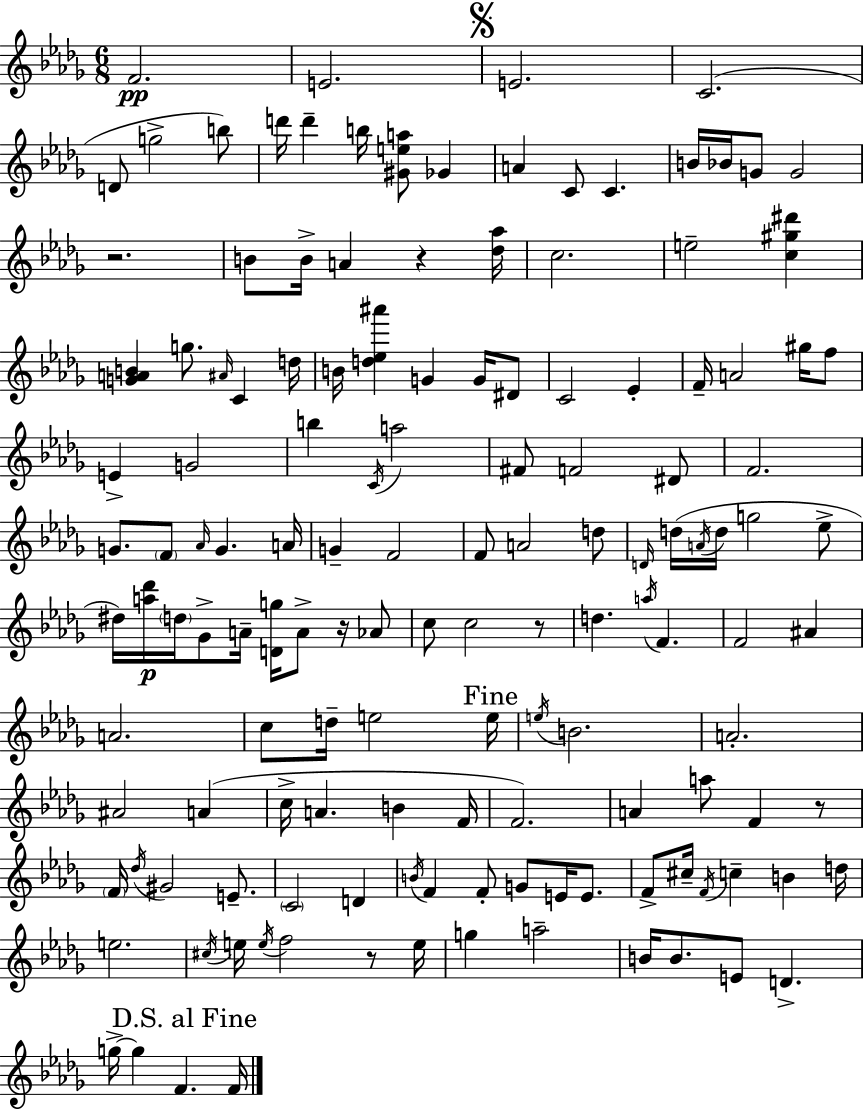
X:1
T:
M:6/8
L:1/8
K:Bbm
!pp!F6 | =E6 !segno!| =E6 | (C6 |
=D !accent!=g4 =b) | =d'/2 !tenuto!=d'2 =b/2 [^G=e=a] _G2 | =A2 C C3 | =B/2 _B/2 =G =G4 |
z6 | =B !accent!=B/2 =A2 z2 [d_a]/2 | c6 | !tenuto!=e4 [c^g^d']2 |
[=G=A=B]2 =g3/2 {^A/2} C2 =d/2 | =B/2 [=de^a']2 =G2 =G/2 ^D | C4 .E2 | !tenuto!F/2 =A4 ^g/2 f |
!accent!=E2 =G4 | =b2 {/C/2} =a4 | ^F =F4 ^D | F6 |
=G3/2 F {A/2} =G3 =A/2 | !tenuto!=G2 F4 | F =A4 =d | {=D/2} (=d/2 {/=A/2} =d/2 =g4 !accent!e |
^d/2) !p![=a_d']/2 =d/2 !accent!G !tenuto!=A/2 [=D=g]/2 !accent!=A z/2 _A | c c4 z | =d3 {/=a/2} F3 | F4 ^A2 |
=A6 | c !tenuto!=d/2 =e4 =e/2 "^Fine"| {/=e/2} =B6 | .=A6 |
^A4 (=A2 | !accent!c/2 =A3 =B2 F/2 | F6) | =A2 =a F2 z |
F/2 {/d/2} ^G4 !tenuto!=E3/2 | C4 =D2 | {/=B/2} F2 .F =G =E/2 =E3/2 | !accent!F !tenuto!^c/2 {/F/2} !tenuto!=c2 =B2 =d/2 |
=e6 | {/^c/2} =e/2 {/=e/2} f4 z =e/2 | =g2 !tenuto!=a4 | =B/2 =B3/2 =E !accent!=D3 |
!accent!=g/2- =g2 F3 F/2 "^D.S. al Fine"|]